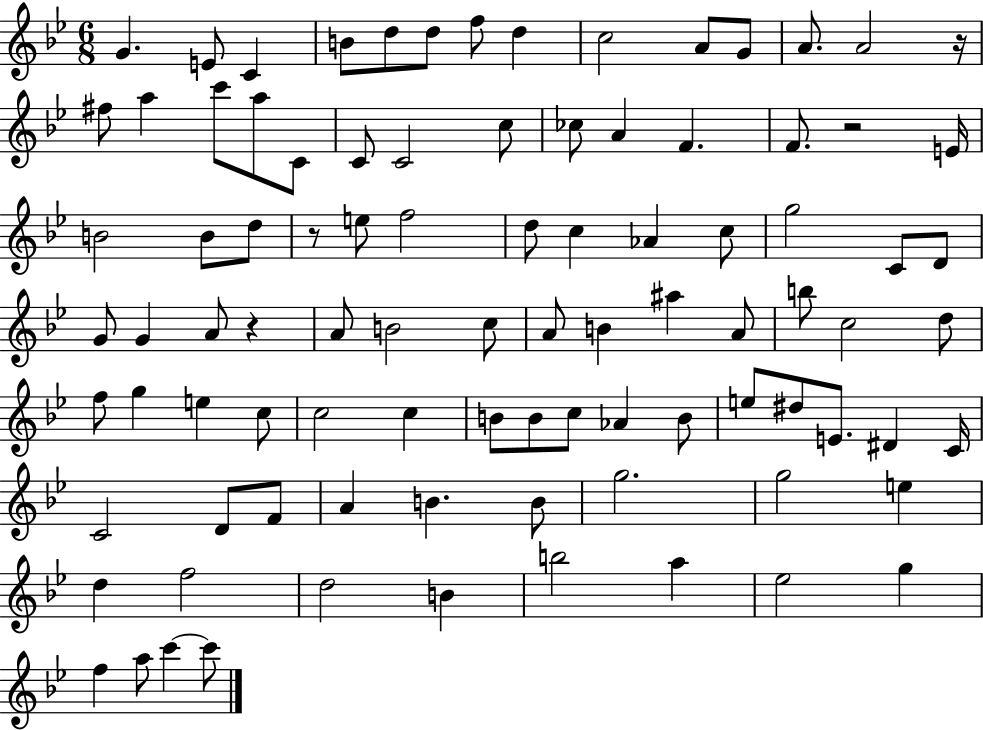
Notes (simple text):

G4/q. E4/e C4/q B4/e D5/e D5/e F5/e D5/q C5/h A4/e G4/e A4/e. A4/h R/s F#5/e A5/q C6/e A5/e C4/e C4/e C4/h C5/e Cb5/e A4/q F4/q. F4/e. R/h E4/s B4/h B4/e D5/e R/e E5/e F5/h D5/e C5/q Ab4/q C5/e G5/h C4/e D4/e G4/e G4/q A4/e R/q A4/e B4/h C5/e A4/e B4/q A#5/q A4/e B5/e C5/h D5/e F5/e G5/q E5/q C5/e C5/h C5/q B4/e B4/e C5/e Ab4/q B4/e E5/e D#5/e E4/e. D#4/q C4/s C4/h D4/e F4/e A4/q B4/q. B4/e G5/h. G5/h E5/q D5/q F5/h D5/h B4/q B5/h A5/q Eb5/h G5/q F5/q A5/e C6/q C6/e